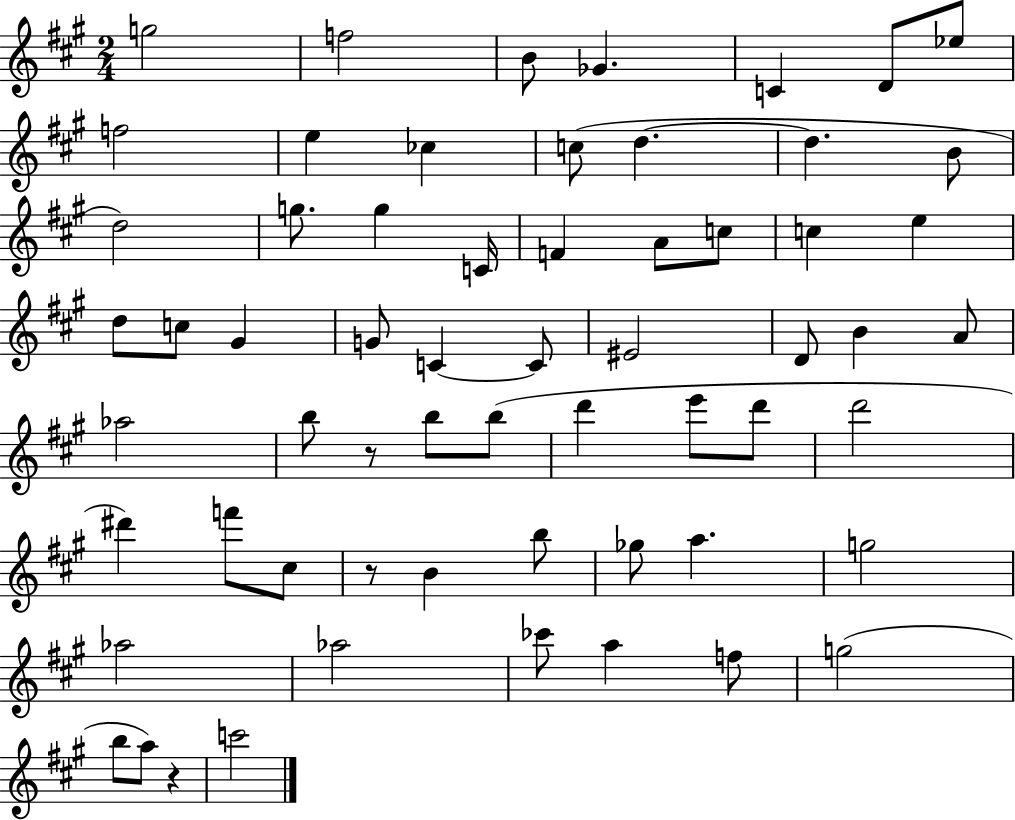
{
  \clef treble
  \numericTimeSignature
  \time 2/4
  \key a \major
  g''2 | f''2 | b'8 ges'4. | c'4 d'8 ees''8 | \break f''2 | e''4 ces''4 | c''8( d''4.~ | d''4. b'8 | \break d''2) | g''8. g''4 c'16 | f'4 a'8 c''8 | c''4 e''4 | \break d''8 c''8 gis'4 | g'8 c'4~ c'8 | eis'2 | d'8 b'4 a'8 | \break aes''2 | b''8 r8 b''8 b''8( | d'''4 e'''8 d'''8 | d'''2 | \break dis'''4) f'''8 cis''8 | r8 b'4 b''8 | ges''8 a''4. | g''2 | \break aes''2 | aes''2 | ces'''8 a''4 f''8 | g''2( | \break b''8 a''8) r4 | c'''2 | \bar "|."
}